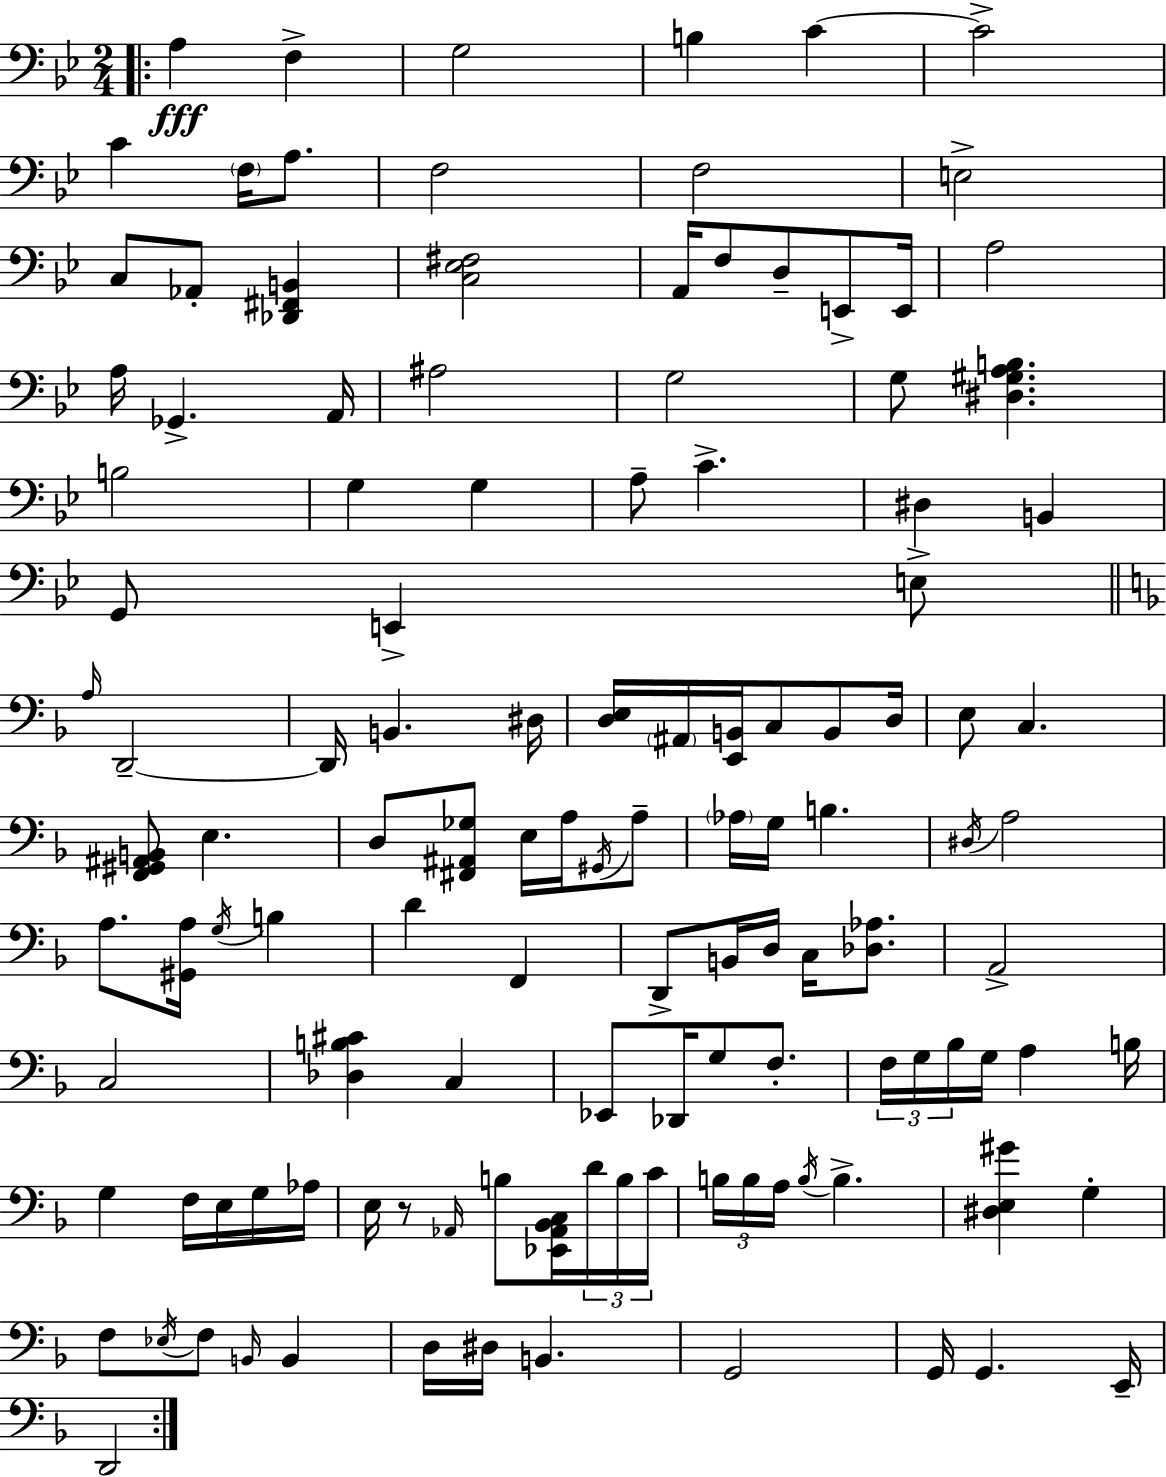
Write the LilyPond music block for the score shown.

{
  \clef bass
  \numericTimeSignature
  \time 2/4
  \key g \minor
  \repeat volta 2 { \bar ".|:" a4\fff f4-> | g2 | b4 c'4~ | c'2-> | \break c'4 \parenthesize f16 a8. | f2 | f2 | e2-> | \break c8 aes,8-. <des, fis, b,>4 | <c ees fis>2 | a,16 f8 d8-- e,8-> e,16 | a2 | \break a16 ges,4.-> a,16 | ais2 | g2 | g8 <dis gis a b>4. | \break b2 | g4 g4 | a8-- c'4.-> | dis4 b,4 | \break g,8 e,4-> e8-> | \bar "||" \break \key f \major \grace { a16 } d,2--~ | d,16 b,4. dis16 | <d e>16 \parenthesize ais,16 <e, b,>16 c8 b,8 d16 | e8 c4. | \break <f, gis, ais, b,>8 e4. | d8 <fis, ais, ges>8 e16 a16 \acciaccatura { gis,16 } a8-- | \parenthesize aes16 g16 b4. | \acciaccatura { dis16 } a2 | \break a8. <gis, a>16 \acciaccatura { g16 } b4 | d'4 f,4 | d,8-> b,16 d16 c16 <des aes>8. | a,2-> | \break c2 | <des b cis'>4 c4 | ees,8 des,16 g8 f8.-. | \tuplet 3/2 { f16 g16 bes16 } g16 a4 b16 | \break g4 f16 e16 g16 aes16 | e16 r8 \grace { aes,16 } b8 <ees, aes, bes, c>16 \tuplet 3/2 { d'16 b16 c'16 } | \tuplet 3/2 { b16 b16 a16 } \acciaccatura { b16 } b4.-> | <dis e gis'>4 g4-. | \break f8 \acciaccatura { ees16 } f8 \grace { b,16 } b,4 | d16 dis16 b,4. | g,2 | g,16 g,4. e,16-- | \break d,2 | }
}